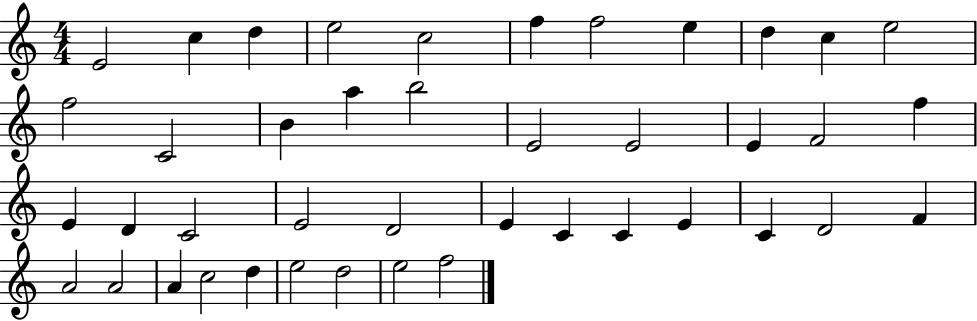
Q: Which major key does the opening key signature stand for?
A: C major